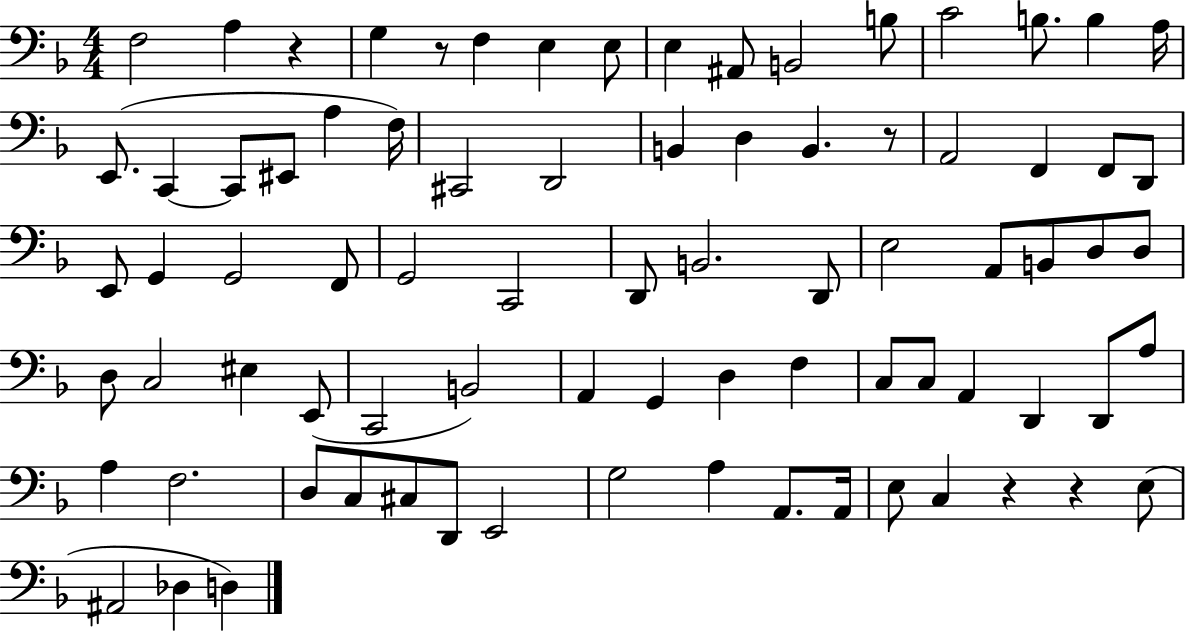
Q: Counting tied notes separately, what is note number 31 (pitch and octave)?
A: G2